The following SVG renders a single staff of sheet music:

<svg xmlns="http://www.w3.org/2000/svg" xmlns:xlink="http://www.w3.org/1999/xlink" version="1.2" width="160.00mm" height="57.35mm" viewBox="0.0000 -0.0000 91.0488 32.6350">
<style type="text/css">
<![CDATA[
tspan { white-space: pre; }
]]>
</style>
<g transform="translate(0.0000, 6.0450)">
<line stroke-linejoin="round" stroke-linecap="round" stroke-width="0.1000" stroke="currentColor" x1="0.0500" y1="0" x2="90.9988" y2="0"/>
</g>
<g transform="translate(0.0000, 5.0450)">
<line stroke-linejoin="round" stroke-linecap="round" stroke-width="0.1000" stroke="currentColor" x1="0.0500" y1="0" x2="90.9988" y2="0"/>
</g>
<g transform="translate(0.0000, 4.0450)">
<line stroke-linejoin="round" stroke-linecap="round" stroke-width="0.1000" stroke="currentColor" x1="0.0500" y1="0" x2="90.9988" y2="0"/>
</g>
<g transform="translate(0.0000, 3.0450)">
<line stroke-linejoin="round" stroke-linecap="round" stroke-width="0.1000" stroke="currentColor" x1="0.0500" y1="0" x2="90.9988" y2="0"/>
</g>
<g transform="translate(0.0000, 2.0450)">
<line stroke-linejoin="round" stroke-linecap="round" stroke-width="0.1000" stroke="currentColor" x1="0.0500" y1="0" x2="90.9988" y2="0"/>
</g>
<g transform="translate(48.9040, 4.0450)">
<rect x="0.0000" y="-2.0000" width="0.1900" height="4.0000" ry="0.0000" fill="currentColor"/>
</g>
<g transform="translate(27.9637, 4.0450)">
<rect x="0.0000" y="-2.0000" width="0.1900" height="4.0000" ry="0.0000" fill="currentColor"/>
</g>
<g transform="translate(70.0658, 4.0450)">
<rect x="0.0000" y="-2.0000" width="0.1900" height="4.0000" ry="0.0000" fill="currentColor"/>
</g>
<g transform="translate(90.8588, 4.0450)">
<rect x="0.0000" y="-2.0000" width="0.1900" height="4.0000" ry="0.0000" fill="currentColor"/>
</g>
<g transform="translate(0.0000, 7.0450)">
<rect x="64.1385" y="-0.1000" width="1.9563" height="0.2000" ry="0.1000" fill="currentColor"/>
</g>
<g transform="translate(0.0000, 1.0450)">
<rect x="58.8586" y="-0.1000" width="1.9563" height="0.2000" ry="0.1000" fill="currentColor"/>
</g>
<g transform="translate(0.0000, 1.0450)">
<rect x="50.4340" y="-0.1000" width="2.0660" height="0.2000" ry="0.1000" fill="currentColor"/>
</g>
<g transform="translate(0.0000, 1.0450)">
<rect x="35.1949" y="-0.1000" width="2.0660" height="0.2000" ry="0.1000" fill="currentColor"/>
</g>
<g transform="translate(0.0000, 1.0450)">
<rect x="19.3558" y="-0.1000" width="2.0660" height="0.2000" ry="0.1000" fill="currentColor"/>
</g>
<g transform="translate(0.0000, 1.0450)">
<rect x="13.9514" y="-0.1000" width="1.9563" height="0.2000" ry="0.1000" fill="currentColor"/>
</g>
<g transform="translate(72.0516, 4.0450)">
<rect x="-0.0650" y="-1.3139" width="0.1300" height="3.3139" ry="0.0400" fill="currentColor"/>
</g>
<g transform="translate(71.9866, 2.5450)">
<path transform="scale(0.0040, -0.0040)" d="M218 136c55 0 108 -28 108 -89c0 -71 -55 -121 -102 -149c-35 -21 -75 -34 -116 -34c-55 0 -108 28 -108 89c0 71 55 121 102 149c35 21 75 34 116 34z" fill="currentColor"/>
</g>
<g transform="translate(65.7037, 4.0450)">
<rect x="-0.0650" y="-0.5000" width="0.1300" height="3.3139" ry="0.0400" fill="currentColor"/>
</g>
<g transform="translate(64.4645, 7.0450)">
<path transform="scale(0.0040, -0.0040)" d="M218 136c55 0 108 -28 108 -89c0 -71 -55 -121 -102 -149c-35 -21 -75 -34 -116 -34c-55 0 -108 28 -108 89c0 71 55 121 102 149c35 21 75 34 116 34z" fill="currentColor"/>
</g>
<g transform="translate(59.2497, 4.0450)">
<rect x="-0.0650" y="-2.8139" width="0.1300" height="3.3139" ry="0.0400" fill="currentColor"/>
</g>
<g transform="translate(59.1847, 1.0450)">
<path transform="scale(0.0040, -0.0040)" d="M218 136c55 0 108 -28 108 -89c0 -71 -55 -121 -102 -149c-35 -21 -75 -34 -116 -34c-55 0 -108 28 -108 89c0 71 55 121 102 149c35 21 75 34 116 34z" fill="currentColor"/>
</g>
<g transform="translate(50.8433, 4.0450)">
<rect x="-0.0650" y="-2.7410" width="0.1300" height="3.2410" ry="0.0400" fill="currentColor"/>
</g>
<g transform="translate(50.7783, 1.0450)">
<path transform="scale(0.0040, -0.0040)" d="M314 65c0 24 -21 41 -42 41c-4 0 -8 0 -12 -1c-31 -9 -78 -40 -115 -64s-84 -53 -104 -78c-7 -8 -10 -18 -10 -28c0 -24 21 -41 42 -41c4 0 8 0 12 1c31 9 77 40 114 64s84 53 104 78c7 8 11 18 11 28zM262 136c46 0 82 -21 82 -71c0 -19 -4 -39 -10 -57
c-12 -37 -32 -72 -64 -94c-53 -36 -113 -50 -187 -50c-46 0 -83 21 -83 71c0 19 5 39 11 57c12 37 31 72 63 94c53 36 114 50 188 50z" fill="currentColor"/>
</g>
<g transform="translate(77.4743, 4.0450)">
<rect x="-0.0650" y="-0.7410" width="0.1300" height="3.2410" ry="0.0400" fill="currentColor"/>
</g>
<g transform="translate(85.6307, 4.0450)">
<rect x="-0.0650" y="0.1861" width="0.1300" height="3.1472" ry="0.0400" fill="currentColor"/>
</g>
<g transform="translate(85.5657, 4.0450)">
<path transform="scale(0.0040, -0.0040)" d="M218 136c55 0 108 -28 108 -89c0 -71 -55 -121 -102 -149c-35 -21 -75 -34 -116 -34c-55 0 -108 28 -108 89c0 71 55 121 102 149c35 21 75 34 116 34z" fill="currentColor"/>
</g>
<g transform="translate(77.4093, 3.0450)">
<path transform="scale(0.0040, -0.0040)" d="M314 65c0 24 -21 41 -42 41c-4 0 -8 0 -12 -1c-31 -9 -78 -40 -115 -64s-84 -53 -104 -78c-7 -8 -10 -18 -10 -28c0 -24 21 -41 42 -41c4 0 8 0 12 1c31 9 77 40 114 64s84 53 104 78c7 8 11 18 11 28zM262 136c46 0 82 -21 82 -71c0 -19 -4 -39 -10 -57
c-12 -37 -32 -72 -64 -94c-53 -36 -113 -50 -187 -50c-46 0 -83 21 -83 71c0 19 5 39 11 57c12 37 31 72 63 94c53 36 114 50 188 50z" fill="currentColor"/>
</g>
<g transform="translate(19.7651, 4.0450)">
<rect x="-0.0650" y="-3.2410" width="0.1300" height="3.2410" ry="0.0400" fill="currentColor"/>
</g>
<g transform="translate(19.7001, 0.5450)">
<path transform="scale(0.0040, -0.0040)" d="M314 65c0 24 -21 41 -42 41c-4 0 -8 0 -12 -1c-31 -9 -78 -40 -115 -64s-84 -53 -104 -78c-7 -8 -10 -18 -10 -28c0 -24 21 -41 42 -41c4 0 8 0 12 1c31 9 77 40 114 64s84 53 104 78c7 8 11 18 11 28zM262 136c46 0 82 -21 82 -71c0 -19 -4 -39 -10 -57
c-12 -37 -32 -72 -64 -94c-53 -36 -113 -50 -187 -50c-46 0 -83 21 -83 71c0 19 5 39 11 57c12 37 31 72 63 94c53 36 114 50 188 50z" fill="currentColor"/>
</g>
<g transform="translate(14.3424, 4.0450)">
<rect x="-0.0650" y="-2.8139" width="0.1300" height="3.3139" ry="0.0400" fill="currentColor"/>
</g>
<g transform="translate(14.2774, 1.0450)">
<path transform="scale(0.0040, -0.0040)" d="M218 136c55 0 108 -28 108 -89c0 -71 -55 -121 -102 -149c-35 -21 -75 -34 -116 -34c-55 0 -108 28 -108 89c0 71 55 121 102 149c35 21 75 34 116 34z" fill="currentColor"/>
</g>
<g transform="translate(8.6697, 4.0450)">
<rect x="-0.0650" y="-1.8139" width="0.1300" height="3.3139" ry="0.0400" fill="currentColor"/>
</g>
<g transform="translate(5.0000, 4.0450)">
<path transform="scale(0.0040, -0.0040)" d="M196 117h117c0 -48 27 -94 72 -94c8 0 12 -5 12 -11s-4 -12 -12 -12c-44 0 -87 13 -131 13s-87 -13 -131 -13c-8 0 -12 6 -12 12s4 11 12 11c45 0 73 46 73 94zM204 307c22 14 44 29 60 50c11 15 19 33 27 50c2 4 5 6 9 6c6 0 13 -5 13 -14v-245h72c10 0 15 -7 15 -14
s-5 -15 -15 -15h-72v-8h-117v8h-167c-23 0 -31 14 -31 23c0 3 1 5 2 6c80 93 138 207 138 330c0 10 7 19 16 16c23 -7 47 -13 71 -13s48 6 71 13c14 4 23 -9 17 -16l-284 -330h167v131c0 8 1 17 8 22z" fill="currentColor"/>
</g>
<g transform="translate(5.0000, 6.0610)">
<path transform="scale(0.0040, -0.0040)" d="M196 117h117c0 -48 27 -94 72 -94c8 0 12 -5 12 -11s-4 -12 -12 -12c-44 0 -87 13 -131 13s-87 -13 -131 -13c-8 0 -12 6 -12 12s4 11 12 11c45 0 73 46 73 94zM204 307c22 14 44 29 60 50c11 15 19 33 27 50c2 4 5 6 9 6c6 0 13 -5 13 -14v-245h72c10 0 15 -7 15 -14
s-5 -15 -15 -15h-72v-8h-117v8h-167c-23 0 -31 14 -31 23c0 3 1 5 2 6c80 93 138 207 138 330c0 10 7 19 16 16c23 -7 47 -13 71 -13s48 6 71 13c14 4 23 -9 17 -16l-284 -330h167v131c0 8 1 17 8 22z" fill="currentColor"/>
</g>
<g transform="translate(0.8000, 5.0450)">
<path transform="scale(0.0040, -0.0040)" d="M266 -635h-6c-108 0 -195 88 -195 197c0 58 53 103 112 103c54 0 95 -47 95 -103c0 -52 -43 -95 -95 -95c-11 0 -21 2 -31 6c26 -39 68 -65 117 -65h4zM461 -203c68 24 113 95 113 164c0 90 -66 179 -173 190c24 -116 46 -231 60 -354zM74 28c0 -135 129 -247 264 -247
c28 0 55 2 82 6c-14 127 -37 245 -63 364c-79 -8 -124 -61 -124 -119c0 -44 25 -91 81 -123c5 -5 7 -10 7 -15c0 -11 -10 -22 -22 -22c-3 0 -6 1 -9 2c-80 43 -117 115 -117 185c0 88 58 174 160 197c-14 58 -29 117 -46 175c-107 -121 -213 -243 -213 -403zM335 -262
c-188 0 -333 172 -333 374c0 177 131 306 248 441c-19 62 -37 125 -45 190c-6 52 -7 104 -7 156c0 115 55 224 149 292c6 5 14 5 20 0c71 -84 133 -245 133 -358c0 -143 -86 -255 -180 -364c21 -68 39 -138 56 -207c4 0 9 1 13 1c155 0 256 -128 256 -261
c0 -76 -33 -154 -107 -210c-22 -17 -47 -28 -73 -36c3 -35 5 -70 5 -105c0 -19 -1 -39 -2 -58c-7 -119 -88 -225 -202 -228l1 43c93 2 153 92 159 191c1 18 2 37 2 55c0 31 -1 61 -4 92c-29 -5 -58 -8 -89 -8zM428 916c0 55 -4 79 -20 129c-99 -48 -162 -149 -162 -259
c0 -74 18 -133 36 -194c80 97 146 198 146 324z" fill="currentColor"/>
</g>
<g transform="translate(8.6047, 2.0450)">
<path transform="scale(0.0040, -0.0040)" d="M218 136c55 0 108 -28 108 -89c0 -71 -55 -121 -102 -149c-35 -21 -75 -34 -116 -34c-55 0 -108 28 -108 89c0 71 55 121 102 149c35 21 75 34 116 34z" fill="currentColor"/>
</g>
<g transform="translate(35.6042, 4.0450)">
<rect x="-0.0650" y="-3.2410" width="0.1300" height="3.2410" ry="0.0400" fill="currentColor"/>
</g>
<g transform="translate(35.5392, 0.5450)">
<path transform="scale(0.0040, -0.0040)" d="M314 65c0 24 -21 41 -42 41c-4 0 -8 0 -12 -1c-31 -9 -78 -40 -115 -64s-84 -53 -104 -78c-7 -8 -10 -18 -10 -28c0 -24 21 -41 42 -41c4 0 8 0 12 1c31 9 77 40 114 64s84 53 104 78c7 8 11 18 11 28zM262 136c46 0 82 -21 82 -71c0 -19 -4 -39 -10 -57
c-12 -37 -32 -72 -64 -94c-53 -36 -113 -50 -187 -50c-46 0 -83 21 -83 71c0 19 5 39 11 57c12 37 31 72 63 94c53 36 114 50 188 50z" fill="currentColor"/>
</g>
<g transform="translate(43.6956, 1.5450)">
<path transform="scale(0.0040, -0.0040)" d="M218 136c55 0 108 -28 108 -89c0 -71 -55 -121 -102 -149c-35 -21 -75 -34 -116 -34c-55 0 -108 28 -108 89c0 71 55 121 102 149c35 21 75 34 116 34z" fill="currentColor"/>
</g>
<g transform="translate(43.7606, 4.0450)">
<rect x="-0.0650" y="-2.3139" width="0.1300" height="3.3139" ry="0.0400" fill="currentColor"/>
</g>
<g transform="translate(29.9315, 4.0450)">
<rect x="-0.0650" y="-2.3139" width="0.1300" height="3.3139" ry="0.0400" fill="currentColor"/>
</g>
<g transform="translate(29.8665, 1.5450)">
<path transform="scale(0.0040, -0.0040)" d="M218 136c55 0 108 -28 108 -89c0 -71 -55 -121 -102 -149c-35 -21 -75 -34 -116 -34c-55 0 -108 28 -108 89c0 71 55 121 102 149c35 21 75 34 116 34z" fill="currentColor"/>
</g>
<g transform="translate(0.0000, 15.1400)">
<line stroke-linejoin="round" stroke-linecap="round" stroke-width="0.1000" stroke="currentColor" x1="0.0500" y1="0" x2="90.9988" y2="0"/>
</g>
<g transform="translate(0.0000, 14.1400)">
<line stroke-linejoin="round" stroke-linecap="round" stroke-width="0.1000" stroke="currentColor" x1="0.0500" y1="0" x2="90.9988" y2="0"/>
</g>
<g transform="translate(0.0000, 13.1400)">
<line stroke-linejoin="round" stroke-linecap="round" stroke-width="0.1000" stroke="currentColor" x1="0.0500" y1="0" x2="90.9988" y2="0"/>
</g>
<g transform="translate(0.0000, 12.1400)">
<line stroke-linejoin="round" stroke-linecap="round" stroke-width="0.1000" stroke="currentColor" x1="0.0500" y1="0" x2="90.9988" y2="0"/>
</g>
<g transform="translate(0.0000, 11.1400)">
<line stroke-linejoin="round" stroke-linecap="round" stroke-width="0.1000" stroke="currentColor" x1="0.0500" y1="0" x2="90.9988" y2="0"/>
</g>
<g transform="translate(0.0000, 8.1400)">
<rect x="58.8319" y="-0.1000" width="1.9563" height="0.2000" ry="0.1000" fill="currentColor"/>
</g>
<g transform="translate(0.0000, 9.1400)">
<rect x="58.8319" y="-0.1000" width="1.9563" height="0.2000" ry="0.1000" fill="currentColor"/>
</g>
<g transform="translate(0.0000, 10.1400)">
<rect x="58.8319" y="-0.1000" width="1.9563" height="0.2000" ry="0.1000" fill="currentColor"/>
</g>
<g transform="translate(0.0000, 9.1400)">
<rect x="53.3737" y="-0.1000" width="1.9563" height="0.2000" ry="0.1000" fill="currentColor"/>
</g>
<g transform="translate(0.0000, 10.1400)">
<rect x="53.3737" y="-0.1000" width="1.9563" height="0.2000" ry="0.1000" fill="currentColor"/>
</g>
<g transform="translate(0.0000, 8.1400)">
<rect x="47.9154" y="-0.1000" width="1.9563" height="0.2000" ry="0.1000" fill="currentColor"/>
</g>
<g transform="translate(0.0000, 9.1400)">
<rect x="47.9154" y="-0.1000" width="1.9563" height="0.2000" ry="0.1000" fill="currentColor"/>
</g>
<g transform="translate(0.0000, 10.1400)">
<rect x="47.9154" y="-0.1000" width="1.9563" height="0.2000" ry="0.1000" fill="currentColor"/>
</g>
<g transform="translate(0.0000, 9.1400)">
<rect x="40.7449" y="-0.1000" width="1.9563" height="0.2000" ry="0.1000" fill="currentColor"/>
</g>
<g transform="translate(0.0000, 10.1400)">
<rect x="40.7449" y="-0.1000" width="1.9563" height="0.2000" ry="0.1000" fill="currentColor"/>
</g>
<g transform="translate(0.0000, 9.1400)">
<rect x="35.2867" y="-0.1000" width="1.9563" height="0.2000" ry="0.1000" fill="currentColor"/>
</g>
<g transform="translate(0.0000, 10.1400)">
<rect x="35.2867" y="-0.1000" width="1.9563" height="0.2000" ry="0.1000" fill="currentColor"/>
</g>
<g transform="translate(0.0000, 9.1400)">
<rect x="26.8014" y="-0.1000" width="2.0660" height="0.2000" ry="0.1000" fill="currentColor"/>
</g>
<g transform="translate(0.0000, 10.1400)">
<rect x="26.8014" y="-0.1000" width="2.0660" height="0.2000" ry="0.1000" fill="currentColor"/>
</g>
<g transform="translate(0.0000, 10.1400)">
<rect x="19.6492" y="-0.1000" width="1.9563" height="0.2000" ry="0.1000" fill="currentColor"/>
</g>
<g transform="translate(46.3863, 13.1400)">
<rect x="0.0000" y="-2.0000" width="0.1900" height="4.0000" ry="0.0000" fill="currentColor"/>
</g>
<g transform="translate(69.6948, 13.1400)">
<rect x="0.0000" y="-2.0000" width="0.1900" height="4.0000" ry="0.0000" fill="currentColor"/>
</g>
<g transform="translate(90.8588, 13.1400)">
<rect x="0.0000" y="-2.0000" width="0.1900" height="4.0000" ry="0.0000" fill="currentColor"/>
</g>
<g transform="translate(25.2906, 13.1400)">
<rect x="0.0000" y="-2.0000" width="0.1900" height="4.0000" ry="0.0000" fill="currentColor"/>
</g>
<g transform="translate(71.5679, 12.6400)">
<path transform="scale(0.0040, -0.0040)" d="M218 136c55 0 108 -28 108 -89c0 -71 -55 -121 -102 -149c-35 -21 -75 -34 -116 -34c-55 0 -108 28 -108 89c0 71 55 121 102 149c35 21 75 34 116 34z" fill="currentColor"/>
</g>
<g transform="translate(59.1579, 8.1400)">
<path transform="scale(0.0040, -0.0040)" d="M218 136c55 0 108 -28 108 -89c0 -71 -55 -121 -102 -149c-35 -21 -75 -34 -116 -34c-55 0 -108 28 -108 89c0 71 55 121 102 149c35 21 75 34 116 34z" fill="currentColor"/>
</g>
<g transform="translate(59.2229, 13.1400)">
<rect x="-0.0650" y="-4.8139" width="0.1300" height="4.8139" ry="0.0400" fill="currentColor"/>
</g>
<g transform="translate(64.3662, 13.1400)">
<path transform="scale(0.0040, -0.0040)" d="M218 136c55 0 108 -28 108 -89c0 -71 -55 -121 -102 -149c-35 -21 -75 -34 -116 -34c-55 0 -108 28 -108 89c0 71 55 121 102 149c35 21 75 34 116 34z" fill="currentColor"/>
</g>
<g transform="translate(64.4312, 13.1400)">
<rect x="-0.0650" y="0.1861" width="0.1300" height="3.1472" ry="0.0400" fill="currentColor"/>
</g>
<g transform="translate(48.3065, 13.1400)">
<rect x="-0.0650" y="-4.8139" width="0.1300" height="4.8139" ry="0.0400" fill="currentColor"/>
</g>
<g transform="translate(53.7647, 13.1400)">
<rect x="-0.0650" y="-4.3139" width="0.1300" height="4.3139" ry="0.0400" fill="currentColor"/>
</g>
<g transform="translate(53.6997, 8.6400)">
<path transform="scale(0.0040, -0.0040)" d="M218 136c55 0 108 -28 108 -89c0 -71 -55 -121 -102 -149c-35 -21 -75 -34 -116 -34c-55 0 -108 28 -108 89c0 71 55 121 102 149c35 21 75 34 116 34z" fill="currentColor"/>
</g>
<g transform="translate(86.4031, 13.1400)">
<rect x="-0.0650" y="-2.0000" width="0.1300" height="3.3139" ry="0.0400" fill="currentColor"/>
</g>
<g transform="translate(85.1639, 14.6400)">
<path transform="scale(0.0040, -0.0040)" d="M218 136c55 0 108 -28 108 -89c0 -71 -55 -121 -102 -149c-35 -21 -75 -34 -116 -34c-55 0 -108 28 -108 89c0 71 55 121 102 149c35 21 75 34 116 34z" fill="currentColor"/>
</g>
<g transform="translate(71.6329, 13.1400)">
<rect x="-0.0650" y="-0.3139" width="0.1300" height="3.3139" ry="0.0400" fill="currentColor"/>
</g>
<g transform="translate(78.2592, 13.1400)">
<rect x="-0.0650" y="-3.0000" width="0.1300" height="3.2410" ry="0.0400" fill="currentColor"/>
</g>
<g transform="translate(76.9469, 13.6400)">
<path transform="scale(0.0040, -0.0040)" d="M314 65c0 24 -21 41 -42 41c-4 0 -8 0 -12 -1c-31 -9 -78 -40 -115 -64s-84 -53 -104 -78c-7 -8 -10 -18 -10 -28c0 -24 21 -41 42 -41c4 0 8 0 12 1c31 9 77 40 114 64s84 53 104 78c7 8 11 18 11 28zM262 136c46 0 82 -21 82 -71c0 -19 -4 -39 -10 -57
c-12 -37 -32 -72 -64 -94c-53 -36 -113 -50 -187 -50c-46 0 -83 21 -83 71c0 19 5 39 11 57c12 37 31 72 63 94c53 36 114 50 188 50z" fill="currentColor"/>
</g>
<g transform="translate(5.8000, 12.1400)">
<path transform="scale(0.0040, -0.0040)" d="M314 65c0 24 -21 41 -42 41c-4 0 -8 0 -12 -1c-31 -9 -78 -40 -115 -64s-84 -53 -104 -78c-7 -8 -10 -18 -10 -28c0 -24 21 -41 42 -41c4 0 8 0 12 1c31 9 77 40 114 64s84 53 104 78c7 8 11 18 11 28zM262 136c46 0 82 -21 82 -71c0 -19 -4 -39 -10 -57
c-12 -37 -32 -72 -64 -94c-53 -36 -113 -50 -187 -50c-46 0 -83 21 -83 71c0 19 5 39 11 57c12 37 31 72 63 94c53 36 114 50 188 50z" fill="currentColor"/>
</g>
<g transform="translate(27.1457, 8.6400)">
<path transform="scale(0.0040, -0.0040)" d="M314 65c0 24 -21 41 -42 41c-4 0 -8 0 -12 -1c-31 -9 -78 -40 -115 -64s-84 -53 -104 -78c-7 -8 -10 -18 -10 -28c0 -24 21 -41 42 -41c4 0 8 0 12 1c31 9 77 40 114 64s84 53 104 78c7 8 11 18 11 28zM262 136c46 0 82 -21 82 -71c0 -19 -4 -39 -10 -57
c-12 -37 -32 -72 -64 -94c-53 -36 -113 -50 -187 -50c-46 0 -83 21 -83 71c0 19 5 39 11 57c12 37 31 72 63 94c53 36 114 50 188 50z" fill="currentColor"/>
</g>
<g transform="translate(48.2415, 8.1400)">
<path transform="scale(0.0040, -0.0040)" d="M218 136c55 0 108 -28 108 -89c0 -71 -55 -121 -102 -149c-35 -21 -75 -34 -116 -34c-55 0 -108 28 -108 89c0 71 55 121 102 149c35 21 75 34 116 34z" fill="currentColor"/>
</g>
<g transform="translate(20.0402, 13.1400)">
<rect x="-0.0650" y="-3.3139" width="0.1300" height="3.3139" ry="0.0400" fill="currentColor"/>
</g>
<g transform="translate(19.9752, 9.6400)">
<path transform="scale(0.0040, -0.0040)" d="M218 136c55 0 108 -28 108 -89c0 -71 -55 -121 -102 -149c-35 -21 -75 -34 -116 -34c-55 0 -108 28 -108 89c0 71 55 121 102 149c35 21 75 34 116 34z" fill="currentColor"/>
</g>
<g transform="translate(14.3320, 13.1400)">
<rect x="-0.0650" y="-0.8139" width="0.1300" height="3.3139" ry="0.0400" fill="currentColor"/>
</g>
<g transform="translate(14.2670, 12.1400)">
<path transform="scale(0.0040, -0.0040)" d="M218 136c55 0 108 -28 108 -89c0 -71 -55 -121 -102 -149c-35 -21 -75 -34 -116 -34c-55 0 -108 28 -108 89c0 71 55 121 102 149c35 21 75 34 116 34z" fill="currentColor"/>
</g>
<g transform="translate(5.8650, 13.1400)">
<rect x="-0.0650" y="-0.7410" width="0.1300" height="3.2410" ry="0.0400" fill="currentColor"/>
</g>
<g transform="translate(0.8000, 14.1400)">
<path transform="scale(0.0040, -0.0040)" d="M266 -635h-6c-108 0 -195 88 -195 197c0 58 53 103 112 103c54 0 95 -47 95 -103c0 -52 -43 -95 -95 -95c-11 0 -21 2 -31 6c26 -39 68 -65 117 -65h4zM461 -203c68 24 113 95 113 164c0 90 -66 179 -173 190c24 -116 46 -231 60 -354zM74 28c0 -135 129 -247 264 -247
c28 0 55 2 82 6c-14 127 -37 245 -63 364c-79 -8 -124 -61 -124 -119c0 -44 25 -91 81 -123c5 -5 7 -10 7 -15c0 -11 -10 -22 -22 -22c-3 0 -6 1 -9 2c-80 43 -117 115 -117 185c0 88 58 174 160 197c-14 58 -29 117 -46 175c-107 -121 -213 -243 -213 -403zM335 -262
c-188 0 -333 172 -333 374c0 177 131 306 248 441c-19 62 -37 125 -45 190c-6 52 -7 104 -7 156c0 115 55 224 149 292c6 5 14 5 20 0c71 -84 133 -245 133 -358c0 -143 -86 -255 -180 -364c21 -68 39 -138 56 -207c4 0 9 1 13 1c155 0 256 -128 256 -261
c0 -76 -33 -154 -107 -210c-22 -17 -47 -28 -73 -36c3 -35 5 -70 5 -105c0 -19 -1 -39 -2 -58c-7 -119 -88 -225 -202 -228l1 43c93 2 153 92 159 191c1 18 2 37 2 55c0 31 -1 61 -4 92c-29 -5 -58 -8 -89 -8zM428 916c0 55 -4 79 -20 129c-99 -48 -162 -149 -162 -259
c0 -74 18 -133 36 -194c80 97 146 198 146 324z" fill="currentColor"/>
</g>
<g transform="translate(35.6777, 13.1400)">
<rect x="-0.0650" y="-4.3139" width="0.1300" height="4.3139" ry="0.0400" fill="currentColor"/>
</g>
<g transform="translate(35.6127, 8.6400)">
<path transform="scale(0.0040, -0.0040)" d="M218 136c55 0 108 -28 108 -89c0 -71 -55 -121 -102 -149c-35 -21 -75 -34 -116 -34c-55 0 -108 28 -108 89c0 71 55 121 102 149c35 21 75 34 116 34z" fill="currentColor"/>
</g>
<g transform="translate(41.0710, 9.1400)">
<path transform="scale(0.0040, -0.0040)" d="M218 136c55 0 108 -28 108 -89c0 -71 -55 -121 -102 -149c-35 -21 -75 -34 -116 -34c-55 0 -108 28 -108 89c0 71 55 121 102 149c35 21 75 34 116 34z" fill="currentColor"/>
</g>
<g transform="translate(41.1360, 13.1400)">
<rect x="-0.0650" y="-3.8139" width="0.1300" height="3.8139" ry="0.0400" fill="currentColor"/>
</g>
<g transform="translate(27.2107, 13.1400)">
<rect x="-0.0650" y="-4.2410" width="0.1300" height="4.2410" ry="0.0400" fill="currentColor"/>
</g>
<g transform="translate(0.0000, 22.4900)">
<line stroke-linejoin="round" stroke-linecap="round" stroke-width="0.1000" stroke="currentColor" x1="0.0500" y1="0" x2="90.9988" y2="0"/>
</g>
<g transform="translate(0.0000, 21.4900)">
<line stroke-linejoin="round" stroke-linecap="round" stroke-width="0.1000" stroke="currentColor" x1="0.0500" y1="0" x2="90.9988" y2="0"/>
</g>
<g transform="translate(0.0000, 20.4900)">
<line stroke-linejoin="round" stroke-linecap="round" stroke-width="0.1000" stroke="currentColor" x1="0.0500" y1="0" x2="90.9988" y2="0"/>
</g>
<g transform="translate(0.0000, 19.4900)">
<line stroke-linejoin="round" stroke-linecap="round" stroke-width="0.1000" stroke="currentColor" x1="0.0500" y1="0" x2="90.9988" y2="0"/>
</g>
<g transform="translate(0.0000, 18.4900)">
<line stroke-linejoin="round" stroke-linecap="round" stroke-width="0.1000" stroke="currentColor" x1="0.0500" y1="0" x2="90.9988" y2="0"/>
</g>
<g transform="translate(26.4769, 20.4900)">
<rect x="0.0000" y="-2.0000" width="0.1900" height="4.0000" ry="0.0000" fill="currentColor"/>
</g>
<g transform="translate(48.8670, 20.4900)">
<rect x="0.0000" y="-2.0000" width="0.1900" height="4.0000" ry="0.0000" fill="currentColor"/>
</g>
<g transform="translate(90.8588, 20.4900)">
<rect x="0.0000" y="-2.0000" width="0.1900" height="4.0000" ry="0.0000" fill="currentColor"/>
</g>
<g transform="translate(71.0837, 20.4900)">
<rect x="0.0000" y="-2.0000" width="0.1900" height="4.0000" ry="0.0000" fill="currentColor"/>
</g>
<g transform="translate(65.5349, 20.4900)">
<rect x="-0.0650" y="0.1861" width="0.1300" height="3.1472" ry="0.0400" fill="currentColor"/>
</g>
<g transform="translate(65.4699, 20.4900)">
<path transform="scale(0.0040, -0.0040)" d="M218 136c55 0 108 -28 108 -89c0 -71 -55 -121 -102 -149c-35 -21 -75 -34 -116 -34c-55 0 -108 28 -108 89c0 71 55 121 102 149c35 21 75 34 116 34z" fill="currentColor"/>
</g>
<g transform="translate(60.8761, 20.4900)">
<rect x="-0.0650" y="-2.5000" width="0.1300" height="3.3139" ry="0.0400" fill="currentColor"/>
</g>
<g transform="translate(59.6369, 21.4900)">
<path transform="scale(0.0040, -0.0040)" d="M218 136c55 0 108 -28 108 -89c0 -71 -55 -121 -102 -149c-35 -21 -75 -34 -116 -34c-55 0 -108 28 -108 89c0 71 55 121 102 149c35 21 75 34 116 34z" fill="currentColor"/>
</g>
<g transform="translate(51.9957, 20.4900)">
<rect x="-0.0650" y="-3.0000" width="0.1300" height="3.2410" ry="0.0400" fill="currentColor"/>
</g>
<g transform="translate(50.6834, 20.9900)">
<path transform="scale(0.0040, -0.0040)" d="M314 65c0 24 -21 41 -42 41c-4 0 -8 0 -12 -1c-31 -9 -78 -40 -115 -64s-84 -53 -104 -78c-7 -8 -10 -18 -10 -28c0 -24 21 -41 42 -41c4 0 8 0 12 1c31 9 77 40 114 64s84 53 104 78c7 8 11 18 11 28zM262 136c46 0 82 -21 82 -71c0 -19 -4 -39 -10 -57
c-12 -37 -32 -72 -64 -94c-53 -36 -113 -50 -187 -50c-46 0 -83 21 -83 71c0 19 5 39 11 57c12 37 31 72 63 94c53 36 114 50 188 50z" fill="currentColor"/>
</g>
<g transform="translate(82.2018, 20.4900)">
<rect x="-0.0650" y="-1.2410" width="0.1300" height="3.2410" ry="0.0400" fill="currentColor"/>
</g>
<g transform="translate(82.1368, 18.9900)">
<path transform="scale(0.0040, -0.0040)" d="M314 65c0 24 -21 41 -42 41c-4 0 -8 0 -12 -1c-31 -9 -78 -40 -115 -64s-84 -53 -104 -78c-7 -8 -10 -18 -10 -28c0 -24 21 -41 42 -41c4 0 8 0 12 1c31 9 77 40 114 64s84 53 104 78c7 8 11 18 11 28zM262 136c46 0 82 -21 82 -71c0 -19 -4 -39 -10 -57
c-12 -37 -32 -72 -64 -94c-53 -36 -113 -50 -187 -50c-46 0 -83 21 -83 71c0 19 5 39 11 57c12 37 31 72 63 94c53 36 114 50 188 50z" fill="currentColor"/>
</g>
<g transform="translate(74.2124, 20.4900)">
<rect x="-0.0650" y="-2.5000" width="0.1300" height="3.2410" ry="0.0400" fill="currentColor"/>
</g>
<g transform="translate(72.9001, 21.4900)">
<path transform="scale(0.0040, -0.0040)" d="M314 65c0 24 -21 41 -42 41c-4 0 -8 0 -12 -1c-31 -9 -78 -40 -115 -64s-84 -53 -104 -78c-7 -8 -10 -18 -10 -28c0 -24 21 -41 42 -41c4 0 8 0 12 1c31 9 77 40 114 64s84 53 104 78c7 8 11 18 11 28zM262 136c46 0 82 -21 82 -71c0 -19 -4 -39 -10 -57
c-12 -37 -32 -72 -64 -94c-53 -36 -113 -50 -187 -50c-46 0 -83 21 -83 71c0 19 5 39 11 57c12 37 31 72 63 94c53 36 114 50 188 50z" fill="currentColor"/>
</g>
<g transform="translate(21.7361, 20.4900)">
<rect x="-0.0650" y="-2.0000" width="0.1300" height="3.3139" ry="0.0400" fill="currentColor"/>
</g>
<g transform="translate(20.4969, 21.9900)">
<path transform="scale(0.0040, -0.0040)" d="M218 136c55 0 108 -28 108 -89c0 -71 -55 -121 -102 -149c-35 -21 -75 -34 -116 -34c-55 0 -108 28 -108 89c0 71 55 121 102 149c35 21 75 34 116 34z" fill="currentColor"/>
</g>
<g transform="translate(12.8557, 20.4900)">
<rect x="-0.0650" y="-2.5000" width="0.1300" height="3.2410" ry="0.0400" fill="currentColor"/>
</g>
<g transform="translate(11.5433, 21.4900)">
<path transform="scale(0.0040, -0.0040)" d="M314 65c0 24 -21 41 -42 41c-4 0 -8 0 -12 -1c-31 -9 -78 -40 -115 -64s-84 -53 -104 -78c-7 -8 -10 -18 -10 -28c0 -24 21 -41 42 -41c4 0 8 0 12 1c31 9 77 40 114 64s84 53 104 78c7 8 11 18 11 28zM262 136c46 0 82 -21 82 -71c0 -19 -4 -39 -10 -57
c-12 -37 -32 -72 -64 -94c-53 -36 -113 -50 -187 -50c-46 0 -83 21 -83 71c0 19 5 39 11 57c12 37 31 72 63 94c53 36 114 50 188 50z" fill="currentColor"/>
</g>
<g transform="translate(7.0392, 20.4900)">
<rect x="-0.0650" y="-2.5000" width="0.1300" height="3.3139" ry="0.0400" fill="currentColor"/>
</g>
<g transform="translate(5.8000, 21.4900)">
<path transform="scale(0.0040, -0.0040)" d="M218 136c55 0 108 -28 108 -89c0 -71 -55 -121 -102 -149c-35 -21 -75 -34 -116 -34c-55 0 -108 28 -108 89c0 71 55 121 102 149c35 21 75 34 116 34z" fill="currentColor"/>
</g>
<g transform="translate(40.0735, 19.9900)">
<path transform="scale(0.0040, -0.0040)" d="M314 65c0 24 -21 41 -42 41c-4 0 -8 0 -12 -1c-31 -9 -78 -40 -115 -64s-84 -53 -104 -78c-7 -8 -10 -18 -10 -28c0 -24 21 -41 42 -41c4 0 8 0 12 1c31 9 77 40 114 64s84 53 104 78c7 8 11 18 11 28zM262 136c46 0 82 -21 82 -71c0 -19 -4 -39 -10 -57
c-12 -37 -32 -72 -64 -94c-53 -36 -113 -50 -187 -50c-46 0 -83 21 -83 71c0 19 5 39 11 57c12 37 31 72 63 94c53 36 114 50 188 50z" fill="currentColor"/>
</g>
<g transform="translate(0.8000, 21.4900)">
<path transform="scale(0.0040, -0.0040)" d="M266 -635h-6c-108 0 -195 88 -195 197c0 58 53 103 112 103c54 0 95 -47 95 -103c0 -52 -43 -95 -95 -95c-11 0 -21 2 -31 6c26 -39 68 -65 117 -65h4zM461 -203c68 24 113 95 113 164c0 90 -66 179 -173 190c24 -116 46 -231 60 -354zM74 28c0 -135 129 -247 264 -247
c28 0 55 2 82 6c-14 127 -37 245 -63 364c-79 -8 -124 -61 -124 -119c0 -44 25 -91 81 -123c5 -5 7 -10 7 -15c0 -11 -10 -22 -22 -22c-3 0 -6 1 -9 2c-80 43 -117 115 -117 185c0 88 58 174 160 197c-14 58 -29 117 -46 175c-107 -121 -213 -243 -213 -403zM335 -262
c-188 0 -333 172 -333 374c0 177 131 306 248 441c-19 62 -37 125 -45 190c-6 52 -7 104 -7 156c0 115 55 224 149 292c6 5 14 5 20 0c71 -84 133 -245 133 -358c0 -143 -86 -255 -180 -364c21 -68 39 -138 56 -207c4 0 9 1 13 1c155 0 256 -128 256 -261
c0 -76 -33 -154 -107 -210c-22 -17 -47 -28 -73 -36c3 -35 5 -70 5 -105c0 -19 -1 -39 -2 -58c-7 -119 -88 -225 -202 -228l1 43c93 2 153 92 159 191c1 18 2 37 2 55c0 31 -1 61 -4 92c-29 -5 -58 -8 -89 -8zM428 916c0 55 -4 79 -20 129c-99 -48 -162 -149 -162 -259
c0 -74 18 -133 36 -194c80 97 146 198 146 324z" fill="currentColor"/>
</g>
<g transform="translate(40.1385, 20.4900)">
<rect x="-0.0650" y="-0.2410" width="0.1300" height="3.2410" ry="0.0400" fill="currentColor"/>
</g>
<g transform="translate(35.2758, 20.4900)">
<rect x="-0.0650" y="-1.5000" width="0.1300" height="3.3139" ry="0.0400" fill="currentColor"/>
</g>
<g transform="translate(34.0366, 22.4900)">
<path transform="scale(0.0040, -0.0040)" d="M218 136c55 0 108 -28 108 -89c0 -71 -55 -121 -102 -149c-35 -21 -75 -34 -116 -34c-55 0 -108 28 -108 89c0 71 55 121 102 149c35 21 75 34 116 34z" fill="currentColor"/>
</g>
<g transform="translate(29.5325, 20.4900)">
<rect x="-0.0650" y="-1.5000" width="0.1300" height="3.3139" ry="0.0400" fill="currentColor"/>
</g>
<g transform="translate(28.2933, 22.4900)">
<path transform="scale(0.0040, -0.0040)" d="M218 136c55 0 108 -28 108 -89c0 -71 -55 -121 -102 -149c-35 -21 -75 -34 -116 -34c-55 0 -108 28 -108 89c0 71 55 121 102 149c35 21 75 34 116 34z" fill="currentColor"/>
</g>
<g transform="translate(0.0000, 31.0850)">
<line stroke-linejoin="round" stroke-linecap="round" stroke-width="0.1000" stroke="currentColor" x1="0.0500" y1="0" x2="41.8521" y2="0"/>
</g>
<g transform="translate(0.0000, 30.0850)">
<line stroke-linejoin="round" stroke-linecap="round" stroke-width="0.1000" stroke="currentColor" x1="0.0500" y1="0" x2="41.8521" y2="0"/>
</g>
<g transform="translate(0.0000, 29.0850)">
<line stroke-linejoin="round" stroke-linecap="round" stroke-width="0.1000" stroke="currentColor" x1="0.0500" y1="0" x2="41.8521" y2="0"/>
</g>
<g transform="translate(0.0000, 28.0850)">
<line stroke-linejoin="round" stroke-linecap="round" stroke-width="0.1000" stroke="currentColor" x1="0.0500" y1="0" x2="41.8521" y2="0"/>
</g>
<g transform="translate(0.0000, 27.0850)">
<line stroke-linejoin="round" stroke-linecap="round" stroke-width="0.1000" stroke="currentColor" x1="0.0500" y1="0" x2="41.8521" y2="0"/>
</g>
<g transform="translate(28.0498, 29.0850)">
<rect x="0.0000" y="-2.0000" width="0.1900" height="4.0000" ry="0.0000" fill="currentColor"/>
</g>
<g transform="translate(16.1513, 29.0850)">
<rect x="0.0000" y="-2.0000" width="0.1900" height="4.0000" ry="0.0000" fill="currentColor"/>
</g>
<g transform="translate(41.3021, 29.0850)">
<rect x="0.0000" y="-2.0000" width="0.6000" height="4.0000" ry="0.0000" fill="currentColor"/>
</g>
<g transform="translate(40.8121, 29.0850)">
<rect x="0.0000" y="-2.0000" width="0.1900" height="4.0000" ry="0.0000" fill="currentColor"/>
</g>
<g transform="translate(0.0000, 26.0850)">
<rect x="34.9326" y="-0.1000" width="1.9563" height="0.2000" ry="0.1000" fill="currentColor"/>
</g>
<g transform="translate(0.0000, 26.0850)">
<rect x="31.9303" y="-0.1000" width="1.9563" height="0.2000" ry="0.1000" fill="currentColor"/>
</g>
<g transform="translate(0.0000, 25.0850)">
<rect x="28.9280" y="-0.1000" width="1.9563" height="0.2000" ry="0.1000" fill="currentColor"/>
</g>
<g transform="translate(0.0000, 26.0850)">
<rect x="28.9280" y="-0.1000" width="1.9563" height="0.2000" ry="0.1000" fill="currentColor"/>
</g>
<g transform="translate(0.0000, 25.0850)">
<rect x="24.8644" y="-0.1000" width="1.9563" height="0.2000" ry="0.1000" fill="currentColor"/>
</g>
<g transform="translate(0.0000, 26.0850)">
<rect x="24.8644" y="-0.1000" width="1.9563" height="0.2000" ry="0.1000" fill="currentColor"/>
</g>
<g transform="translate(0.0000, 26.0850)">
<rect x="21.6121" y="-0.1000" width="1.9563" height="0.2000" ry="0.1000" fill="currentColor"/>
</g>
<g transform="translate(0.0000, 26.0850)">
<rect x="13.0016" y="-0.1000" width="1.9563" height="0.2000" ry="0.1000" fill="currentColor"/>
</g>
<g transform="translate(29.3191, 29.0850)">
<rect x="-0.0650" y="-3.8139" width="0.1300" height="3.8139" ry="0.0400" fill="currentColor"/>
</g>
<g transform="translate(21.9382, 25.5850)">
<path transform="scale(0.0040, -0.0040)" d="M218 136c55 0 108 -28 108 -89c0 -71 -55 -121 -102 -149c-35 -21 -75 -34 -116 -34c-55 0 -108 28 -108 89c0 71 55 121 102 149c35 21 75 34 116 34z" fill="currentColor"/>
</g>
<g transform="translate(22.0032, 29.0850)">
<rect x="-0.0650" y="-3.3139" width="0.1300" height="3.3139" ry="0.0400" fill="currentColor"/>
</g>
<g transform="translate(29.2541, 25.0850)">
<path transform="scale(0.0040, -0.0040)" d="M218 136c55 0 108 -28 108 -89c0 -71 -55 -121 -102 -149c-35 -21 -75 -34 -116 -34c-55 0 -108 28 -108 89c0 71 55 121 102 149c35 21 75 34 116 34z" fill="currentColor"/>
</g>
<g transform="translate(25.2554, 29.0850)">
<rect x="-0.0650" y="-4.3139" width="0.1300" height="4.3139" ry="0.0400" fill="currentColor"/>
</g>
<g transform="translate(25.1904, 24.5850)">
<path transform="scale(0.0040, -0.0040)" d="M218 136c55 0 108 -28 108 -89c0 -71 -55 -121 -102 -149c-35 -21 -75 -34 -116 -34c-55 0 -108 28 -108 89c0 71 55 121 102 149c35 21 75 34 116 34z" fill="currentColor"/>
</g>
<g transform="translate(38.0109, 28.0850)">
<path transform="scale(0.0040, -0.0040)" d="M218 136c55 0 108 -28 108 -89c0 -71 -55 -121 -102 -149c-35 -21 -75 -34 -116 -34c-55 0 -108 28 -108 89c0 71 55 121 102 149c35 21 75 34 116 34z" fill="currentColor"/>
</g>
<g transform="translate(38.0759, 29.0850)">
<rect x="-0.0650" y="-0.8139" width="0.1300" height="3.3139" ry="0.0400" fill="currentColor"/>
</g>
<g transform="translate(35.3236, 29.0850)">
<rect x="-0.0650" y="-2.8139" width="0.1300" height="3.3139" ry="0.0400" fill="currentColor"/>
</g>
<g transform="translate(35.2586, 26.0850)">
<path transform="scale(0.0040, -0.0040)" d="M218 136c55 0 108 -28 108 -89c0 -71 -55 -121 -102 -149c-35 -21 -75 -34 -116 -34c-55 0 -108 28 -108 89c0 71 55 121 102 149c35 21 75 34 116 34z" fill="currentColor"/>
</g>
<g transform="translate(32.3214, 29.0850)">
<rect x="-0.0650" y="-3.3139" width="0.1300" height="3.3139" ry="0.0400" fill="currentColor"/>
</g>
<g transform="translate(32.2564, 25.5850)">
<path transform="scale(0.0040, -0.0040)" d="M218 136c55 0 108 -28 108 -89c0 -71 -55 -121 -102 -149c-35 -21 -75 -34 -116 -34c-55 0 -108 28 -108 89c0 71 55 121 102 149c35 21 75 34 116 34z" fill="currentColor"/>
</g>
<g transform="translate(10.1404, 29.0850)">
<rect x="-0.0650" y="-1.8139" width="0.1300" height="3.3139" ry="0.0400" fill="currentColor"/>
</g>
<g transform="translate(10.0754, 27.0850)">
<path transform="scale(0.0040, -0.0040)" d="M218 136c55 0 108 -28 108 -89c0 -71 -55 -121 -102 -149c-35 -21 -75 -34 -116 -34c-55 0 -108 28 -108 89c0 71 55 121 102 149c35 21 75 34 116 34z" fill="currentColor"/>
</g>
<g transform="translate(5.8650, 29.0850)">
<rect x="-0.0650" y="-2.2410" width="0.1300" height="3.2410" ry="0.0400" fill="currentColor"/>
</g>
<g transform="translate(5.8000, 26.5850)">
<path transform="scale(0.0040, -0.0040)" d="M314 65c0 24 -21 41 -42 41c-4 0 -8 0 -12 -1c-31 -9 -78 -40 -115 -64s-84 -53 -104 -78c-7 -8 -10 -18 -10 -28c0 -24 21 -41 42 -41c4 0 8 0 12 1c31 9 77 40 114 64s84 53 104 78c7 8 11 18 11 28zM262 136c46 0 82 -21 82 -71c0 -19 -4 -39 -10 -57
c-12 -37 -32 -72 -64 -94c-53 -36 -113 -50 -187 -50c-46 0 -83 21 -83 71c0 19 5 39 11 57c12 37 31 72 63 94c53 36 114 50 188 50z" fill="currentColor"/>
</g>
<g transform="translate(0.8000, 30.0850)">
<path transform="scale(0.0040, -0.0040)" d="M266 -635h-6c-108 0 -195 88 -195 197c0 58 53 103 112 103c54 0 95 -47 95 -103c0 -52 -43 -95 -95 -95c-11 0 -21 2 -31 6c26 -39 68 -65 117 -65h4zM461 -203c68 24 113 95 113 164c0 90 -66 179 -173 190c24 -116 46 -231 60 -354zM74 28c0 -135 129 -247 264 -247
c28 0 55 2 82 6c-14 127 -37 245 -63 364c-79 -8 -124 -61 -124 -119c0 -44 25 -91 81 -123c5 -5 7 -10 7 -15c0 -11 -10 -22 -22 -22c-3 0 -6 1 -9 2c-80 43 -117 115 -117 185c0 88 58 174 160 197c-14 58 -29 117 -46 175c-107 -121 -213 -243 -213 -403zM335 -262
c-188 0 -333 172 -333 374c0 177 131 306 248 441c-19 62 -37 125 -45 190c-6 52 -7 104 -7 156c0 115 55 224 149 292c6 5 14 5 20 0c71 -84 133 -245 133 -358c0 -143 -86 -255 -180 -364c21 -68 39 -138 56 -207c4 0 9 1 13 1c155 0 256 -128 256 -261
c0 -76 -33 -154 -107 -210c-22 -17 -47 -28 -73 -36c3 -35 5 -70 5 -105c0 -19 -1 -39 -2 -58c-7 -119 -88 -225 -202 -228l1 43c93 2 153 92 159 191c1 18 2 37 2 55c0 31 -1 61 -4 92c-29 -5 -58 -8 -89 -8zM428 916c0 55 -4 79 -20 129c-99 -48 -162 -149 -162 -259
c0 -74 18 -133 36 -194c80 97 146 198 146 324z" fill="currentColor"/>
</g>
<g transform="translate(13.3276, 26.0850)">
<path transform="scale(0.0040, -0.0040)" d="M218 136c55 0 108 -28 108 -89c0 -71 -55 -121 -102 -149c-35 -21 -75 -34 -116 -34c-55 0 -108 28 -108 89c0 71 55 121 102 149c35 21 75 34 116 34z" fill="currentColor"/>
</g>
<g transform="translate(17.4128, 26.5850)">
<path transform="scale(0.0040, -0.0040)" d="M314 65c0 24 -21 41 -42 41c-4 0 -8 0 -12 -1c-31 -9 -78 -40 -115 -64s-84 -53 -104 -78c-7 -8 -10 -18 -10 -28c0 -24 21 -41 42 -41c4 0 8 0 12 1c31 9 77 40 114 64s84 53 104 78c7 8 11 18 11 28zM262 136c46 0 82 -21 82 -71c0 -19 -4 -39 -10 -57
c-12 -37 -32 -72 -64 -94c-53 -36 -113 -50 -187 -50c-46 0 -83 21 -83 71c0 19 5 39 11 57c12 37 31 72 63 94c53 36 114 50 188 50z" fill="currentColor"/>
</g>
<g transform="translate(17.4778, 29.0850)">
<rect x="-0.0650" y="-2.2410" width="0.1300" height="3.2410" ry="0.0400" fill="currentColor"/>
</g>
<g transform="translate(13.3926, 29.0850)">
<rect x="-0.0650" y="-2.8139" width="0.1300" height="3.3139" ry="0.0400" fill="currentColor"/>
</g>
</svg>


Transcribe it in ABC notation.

X:1
T:
M:4/4
L:1/8
K:C
f2 a2 b4 | g2 b4 g2 | a4 a2 C2 | e2 d4 B2 |
d4 d2 b2 | d'4 d'2 c'2 | e'2 d'2 e'2 B2 | c2 A4 F2 |
G2 G4 F2 | E2 E2 c4 | A4 G2 B2 | G4 e4 |
g4 f2 a2 | g4 b2 d'2 | c'2 b2 a2 d2 |]